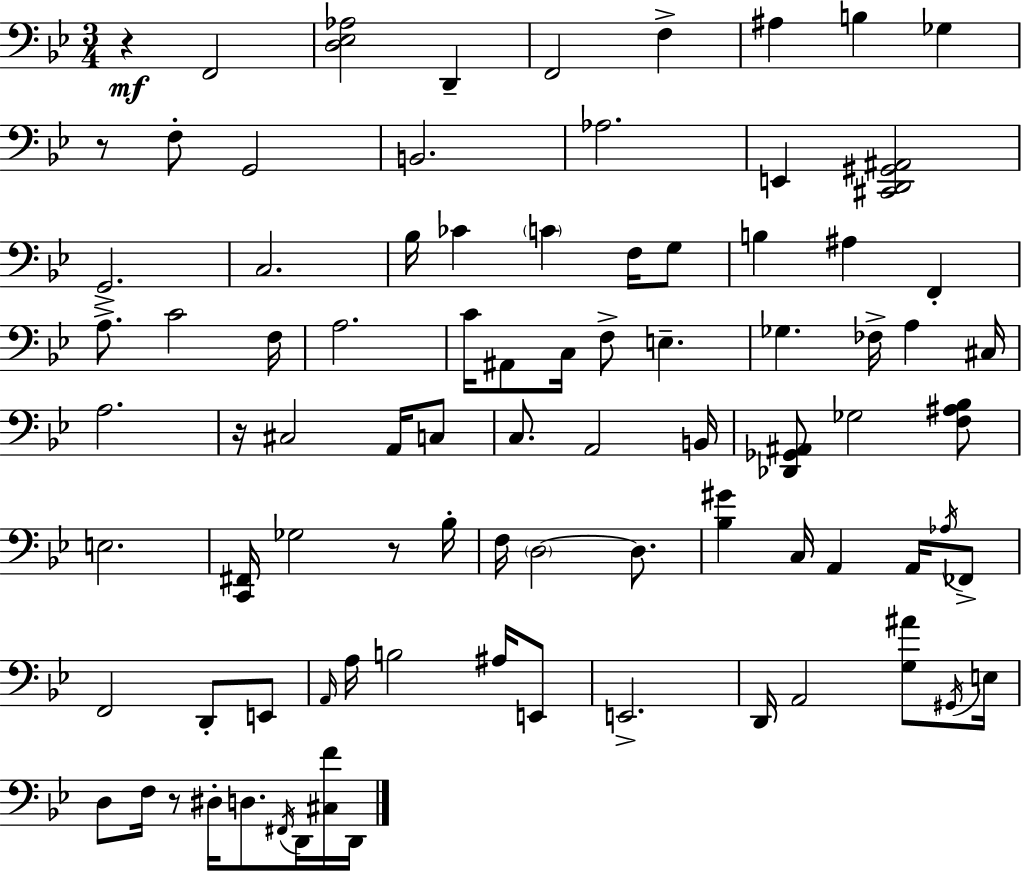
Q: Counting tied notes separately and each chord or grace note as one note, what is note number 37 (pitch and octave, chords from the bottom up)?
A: C#3